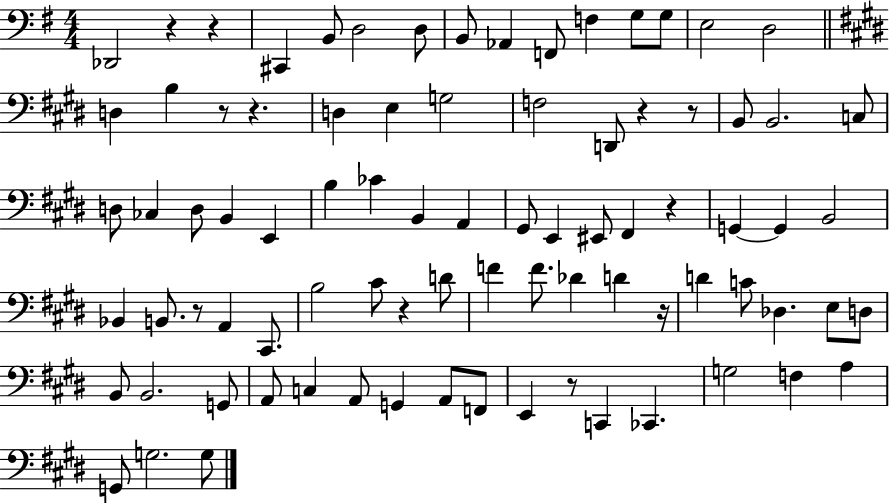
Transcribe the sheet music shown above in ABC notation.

X:1
T:
M:4/4
L:1/8
K:G clef=bass
_D,,4 z2 z2 | ^C,,2 B,, D,4 D, | B,, _A,,2 =F,, =F,2 G, G, | E,4 D,4 ||
K:E clef=bass
=D,2 B,2 z z3 | =D,2 E,2 =G,4 | =F,4 =D,, z2 z | B,, B,,6 =C, |
=D, _C,2 =D, B,,2 E,,2 | B,2 _C2 B,,2 A,,2 | G,, E,,2 ^E,, F,,2 z2 | =G,,2- =G,,2 B,,4 |
_B,,2 =B,,3/2 z A,,2 C,,3/2 | B,4 C z2 =D | =F2 =F3/2 _D2 =D2 z/2 | =D2 =C _D,3 E, =D, |
B,, B,,6 =G,, | A,, =C,2 A,, =G,,2 A,, =F,, | E,,2 z =C,,2 _C,,3 | =G,4 =F,2 A,2 |
=G,, =G,6 =G, |]